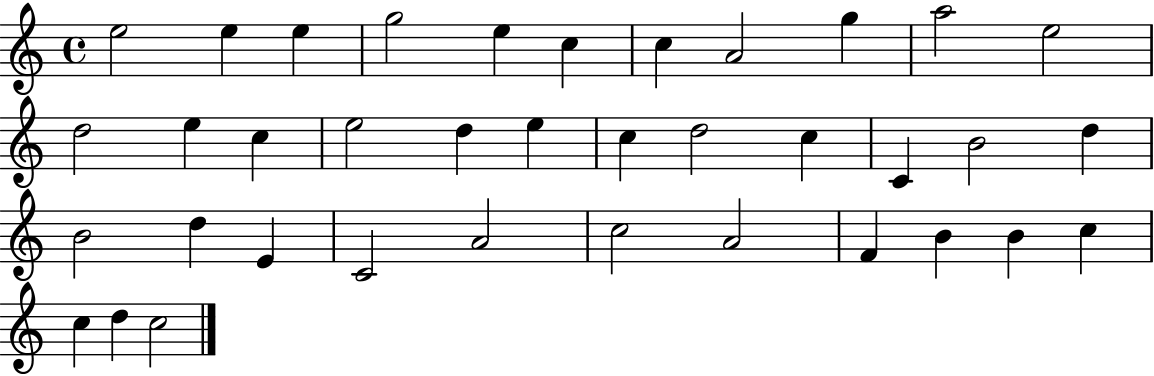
E5/h E5/q E5/q G5/h E5/q C5/q C5/q A4/h G5/q A5/h E5/h D5/h E5/q C5/q E5/h D5/q E5/q C5/q D5/h C5/q C4/q B4/h D5/q B4/h D5/q E4/q C4/h A4/h C5/h A4/h F4/q B4/q B4/q C5/q C5/q D5/q C5/h